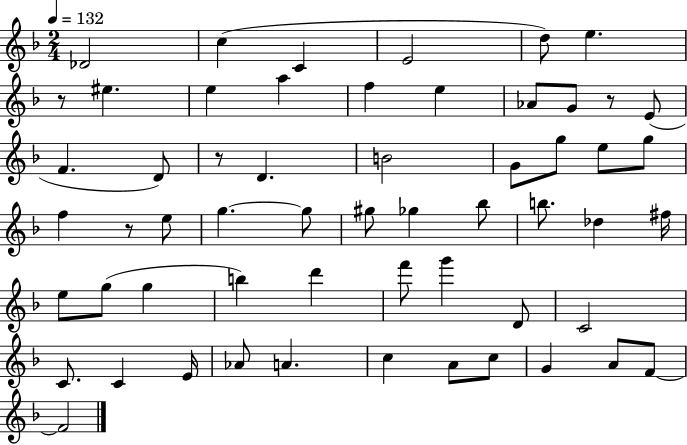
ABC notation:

X:1
T:
M:2/4
L:1/8
Q:1/4=132
K:F
_D4 | (c2 C2 | E4 | d) e3 |
z ^e3 | e2 a2 | f2 e2 | _A G z (E |
F3 D) | z D3 | =B4 | G g e g |
f2 z e | g3- g | ^g _g2 b | =b3/2 _d2 ^f/2 |
e (g g2 | =b2) d'2 | f' g'2 D | C4 |
C3/2 C2 E/2 | _A =A3 | c2 A c | G2 A F- |
F4 |]